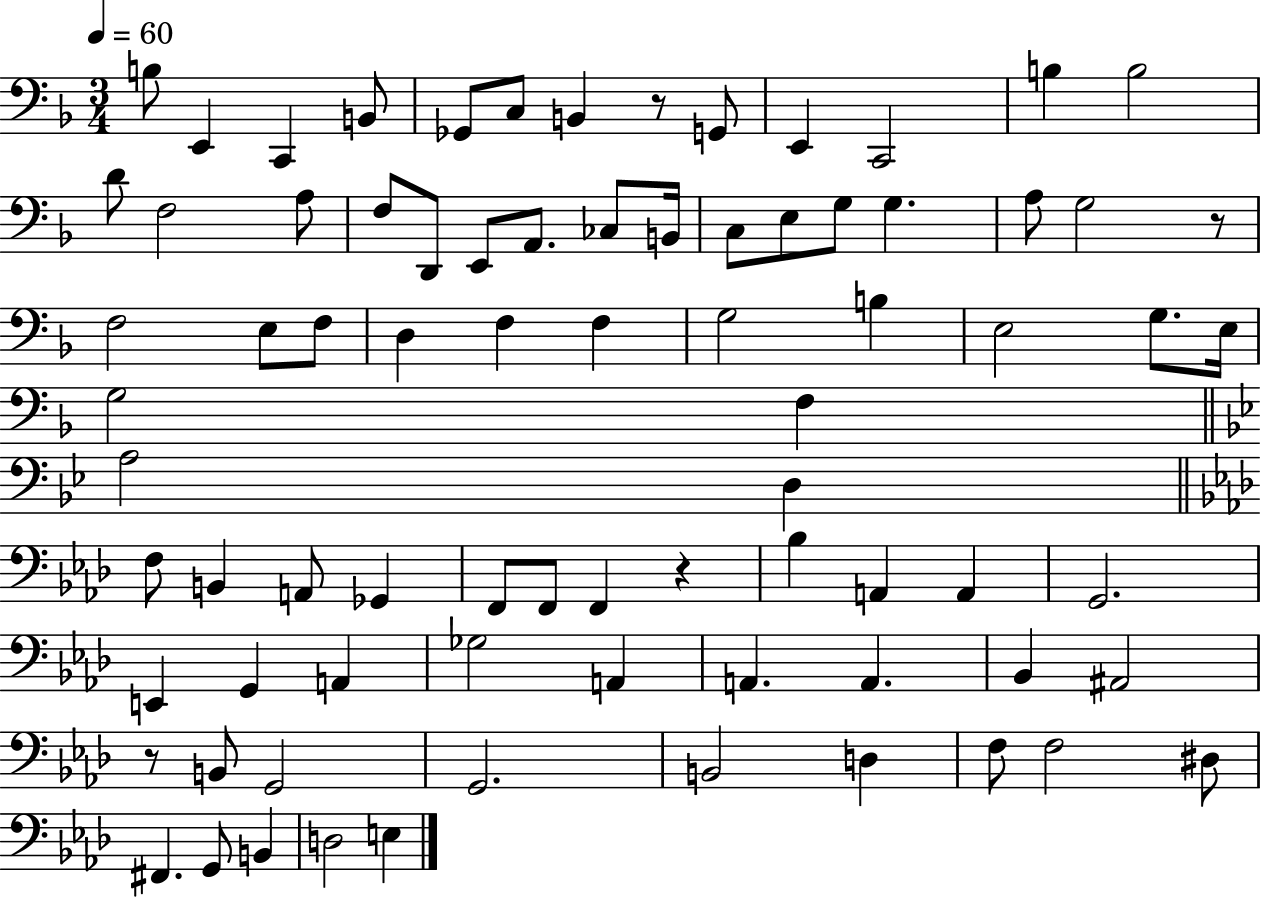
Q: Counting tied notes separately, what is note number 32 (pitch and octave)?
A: F3